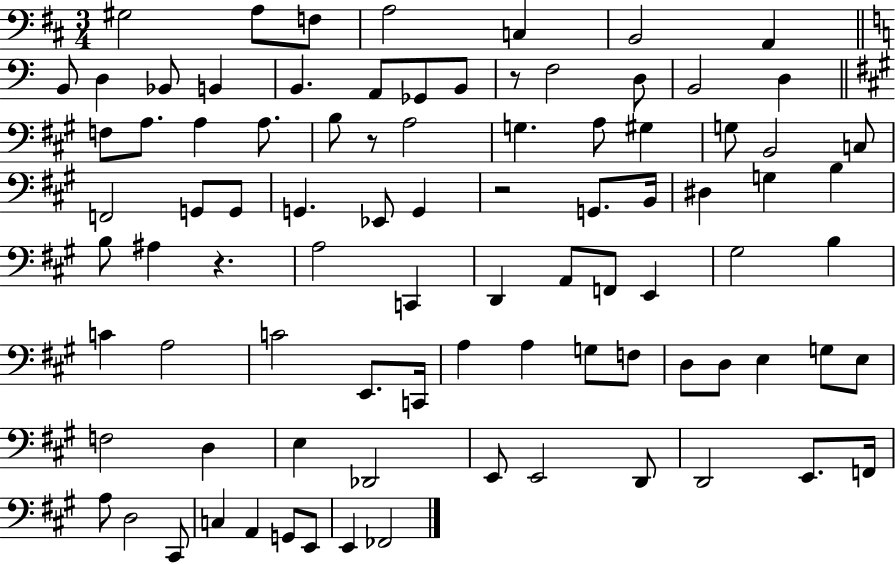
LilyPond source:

{
  \clef bass
  \numericTimeSignature
  \time 3/4
  \key d \major
  gis2 a8 f8 | a2 c4 | b,2 a,4 | \bar "||" \break \key c \major b,8 d4 bes,8 b,4 | b,4. a,8 ges,8 b,8 | r8 f2 d8 | b,2 d4 | \break \bar "||" \break \key a \major f8 a8. a4 a8. | b8 r8 a2 | g4. a8 gis4 | g8 b,2 c8 | \break f,2 g,8 g,8 | g,4. ees,8 g,4 | r2 g,8. b,16 | dis4 g4 b4 | \break b8 ais4 r4. | a2 c,4 | d,4 a,8 f,8 e,4 | gis2 b4 | \break c'4 a2 | c'2 e,8. c,16 | a4 a4 g8 f8 | d8 d8 e4 g8 e8 | \break f2 d4 | e4 des,2 | e,8 e,2 d,8 | d,2 e,8. f,16 | \break a8 d2 cis,8 | c4 a,4 g,8 e,8 | e,4 fes,2 | \bar "|."
}